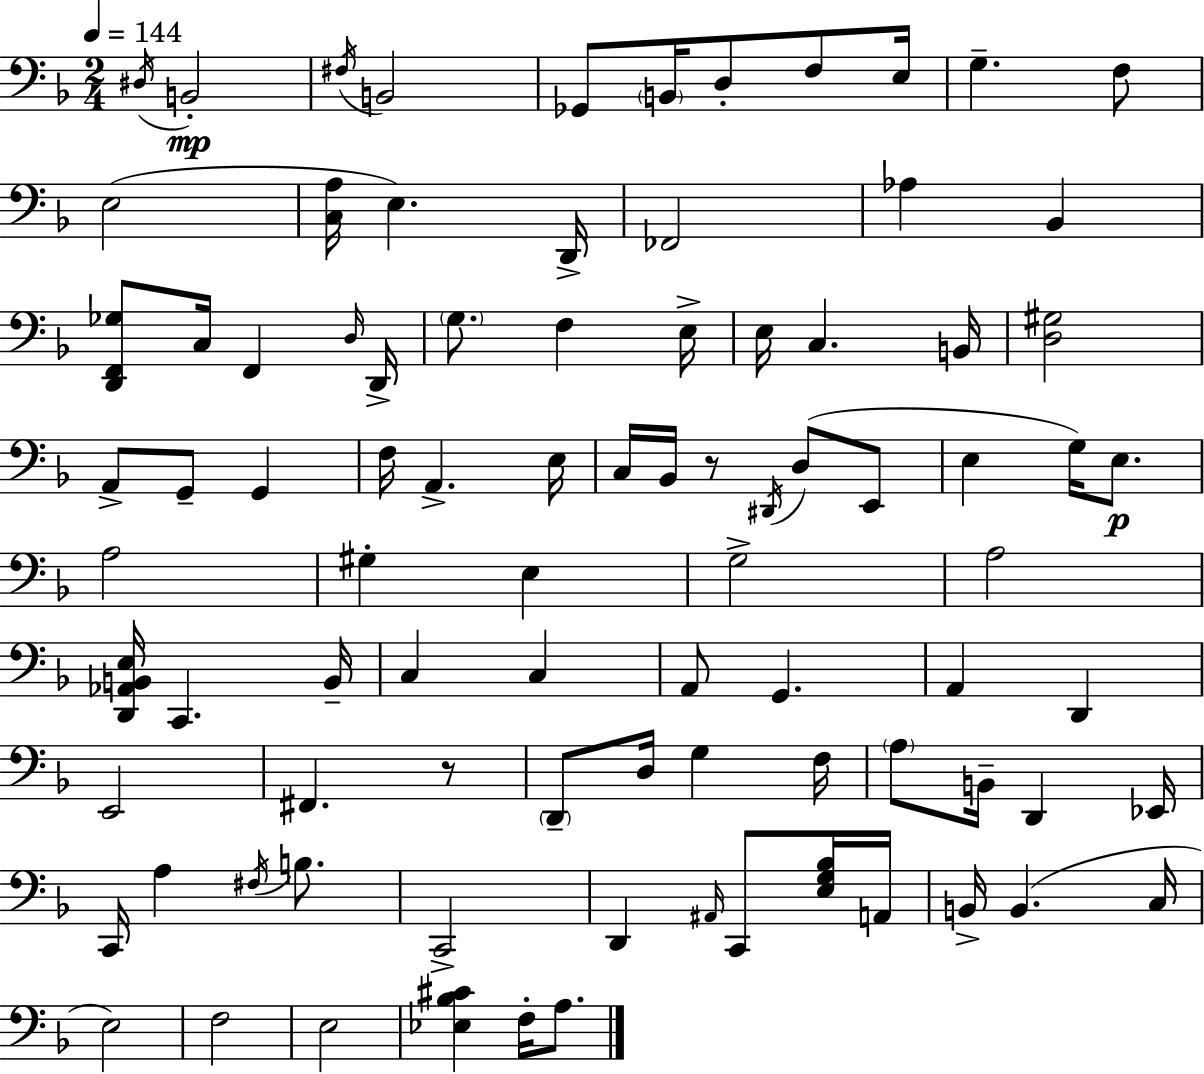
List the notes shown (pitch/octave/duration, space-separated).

{D#3/s} B2/h {F#3/s} B2/h Gb2/e B2/s D3/e F3/e E3/s G3/q. F3/e E3/h [C3,A3]/s E3/q. D2/s Fb2/h Ab3/q Bb2/q [D2,F2,Gb3]/e C3/s F2/q {D3/s} D2/s G3/e. F3/q E3/s E3/s C3/q. B2/s [D3,G#3]/h A2/e G2/e G2/q F3/s A2/q. E3/s C3/s Bb2/s R/e {D#2/s} D3/e E2/e E3/q G3/s E3/e. A3/h G#3/q E3/q G3/h A3/h [D2,Ab2,B2,E3]/s C2/q. B2/s C3/q C3/q A2/e G2/q. A2/q D2/q E2/h F#2/q. R/e D2/e D3/s G3/q F3/s A3/e B2/s D2/q Eb2/s C2/s A3/q {F#3/s} B3/e. C2/h D2/q {A#2/s} C2/e [E3,G3,Bb3]/s A2/s B2/s B2/q. C3/s E3/h F3/h E3/h [Eb3,Bb3,C#4]/q F3/s A3/e.